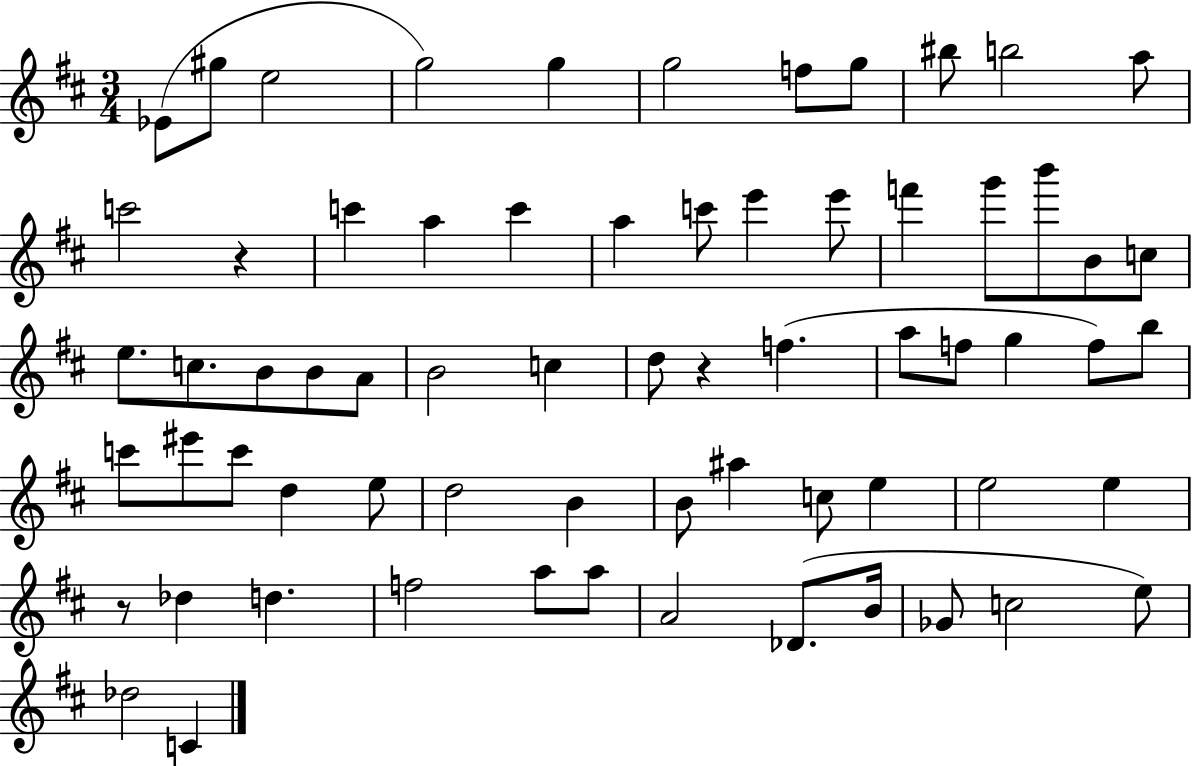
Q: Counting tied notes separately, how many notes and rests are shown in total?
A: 67